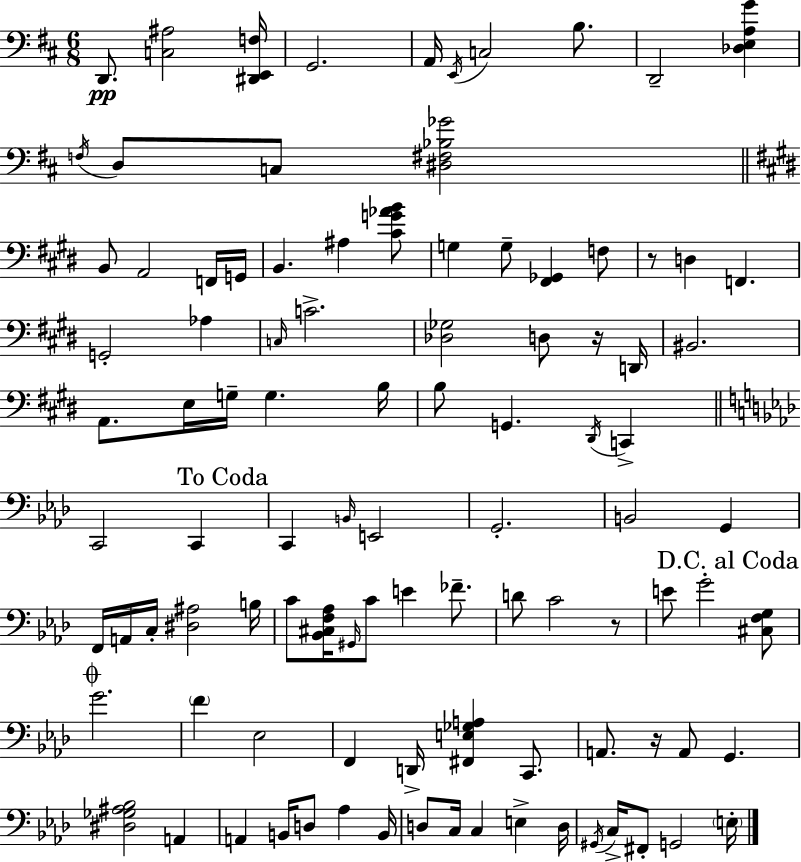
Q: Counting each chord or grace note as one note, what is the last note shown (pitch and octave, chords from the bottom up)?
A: E3